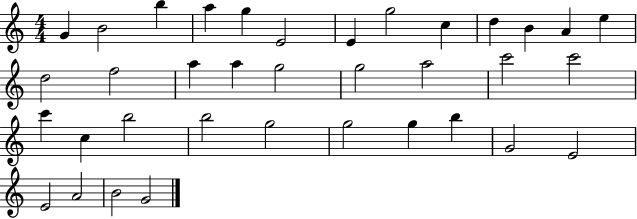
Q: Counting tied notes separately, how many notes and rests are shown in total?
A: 36